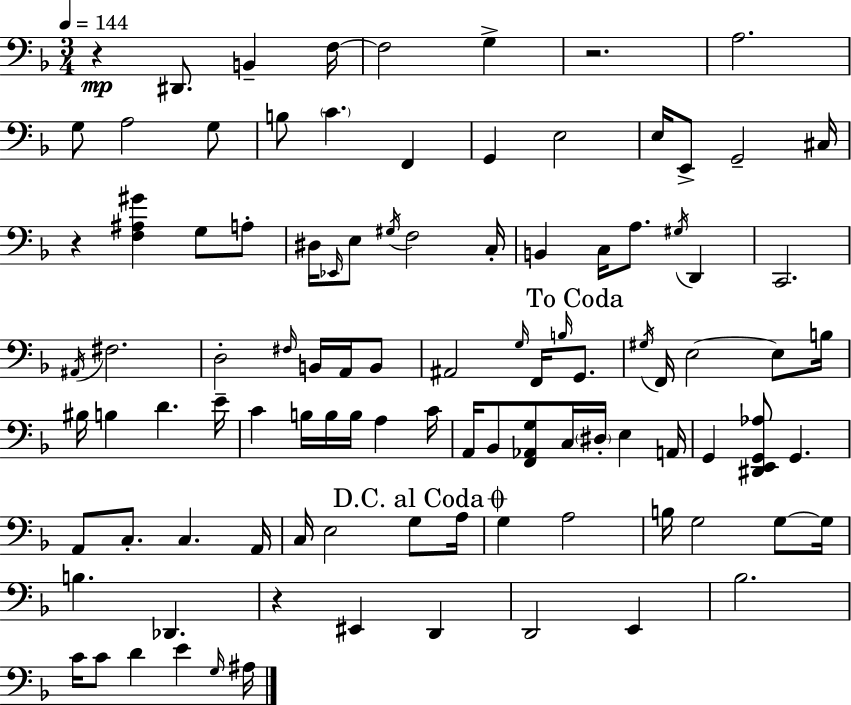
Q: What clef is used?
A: bass